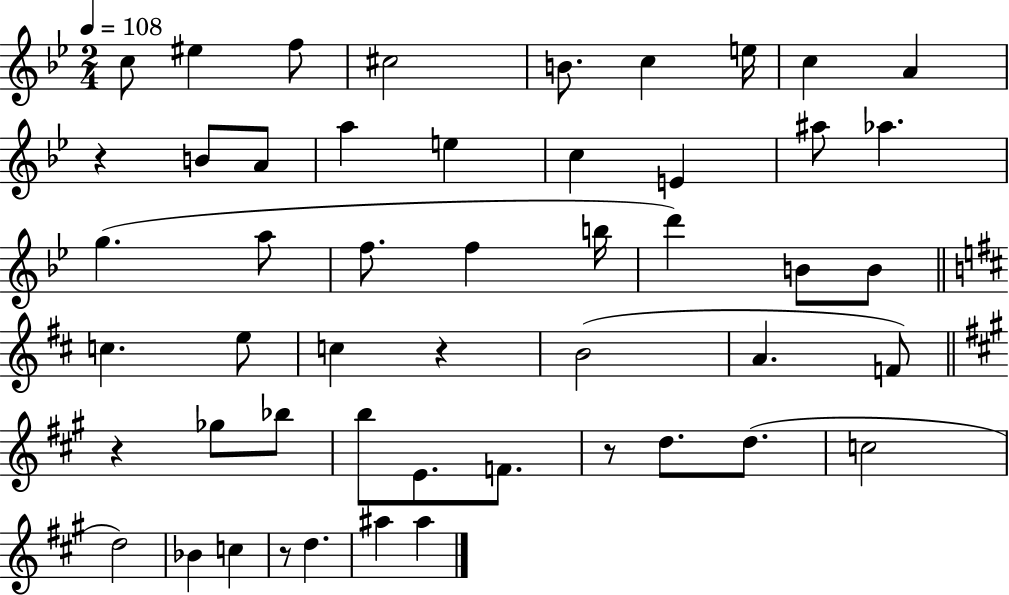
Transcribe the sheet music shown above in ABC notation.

X:1
T:
M:2/4
L:1/8
Q:1/4=108
K:Bb
c ^e2 f | ^c4 | =B3/2 c2 =e/2 | c2 A2 |
z2 =B A | a2 =e2 | c2 =E2 | ^a _a3 |
(g3 a | f3/2 f2 =b/2 | d'2) =B =B ||
K:D
=c3 e | =c2 z2 | (B4 | A3 =F) ||
K:A
z2 _g _b | b E3/2 =F3/2 | z d3/2 (d3/2 | =c4 |
d4) | _B2 =c2 | z d3 | ^a2 ^a2 |]